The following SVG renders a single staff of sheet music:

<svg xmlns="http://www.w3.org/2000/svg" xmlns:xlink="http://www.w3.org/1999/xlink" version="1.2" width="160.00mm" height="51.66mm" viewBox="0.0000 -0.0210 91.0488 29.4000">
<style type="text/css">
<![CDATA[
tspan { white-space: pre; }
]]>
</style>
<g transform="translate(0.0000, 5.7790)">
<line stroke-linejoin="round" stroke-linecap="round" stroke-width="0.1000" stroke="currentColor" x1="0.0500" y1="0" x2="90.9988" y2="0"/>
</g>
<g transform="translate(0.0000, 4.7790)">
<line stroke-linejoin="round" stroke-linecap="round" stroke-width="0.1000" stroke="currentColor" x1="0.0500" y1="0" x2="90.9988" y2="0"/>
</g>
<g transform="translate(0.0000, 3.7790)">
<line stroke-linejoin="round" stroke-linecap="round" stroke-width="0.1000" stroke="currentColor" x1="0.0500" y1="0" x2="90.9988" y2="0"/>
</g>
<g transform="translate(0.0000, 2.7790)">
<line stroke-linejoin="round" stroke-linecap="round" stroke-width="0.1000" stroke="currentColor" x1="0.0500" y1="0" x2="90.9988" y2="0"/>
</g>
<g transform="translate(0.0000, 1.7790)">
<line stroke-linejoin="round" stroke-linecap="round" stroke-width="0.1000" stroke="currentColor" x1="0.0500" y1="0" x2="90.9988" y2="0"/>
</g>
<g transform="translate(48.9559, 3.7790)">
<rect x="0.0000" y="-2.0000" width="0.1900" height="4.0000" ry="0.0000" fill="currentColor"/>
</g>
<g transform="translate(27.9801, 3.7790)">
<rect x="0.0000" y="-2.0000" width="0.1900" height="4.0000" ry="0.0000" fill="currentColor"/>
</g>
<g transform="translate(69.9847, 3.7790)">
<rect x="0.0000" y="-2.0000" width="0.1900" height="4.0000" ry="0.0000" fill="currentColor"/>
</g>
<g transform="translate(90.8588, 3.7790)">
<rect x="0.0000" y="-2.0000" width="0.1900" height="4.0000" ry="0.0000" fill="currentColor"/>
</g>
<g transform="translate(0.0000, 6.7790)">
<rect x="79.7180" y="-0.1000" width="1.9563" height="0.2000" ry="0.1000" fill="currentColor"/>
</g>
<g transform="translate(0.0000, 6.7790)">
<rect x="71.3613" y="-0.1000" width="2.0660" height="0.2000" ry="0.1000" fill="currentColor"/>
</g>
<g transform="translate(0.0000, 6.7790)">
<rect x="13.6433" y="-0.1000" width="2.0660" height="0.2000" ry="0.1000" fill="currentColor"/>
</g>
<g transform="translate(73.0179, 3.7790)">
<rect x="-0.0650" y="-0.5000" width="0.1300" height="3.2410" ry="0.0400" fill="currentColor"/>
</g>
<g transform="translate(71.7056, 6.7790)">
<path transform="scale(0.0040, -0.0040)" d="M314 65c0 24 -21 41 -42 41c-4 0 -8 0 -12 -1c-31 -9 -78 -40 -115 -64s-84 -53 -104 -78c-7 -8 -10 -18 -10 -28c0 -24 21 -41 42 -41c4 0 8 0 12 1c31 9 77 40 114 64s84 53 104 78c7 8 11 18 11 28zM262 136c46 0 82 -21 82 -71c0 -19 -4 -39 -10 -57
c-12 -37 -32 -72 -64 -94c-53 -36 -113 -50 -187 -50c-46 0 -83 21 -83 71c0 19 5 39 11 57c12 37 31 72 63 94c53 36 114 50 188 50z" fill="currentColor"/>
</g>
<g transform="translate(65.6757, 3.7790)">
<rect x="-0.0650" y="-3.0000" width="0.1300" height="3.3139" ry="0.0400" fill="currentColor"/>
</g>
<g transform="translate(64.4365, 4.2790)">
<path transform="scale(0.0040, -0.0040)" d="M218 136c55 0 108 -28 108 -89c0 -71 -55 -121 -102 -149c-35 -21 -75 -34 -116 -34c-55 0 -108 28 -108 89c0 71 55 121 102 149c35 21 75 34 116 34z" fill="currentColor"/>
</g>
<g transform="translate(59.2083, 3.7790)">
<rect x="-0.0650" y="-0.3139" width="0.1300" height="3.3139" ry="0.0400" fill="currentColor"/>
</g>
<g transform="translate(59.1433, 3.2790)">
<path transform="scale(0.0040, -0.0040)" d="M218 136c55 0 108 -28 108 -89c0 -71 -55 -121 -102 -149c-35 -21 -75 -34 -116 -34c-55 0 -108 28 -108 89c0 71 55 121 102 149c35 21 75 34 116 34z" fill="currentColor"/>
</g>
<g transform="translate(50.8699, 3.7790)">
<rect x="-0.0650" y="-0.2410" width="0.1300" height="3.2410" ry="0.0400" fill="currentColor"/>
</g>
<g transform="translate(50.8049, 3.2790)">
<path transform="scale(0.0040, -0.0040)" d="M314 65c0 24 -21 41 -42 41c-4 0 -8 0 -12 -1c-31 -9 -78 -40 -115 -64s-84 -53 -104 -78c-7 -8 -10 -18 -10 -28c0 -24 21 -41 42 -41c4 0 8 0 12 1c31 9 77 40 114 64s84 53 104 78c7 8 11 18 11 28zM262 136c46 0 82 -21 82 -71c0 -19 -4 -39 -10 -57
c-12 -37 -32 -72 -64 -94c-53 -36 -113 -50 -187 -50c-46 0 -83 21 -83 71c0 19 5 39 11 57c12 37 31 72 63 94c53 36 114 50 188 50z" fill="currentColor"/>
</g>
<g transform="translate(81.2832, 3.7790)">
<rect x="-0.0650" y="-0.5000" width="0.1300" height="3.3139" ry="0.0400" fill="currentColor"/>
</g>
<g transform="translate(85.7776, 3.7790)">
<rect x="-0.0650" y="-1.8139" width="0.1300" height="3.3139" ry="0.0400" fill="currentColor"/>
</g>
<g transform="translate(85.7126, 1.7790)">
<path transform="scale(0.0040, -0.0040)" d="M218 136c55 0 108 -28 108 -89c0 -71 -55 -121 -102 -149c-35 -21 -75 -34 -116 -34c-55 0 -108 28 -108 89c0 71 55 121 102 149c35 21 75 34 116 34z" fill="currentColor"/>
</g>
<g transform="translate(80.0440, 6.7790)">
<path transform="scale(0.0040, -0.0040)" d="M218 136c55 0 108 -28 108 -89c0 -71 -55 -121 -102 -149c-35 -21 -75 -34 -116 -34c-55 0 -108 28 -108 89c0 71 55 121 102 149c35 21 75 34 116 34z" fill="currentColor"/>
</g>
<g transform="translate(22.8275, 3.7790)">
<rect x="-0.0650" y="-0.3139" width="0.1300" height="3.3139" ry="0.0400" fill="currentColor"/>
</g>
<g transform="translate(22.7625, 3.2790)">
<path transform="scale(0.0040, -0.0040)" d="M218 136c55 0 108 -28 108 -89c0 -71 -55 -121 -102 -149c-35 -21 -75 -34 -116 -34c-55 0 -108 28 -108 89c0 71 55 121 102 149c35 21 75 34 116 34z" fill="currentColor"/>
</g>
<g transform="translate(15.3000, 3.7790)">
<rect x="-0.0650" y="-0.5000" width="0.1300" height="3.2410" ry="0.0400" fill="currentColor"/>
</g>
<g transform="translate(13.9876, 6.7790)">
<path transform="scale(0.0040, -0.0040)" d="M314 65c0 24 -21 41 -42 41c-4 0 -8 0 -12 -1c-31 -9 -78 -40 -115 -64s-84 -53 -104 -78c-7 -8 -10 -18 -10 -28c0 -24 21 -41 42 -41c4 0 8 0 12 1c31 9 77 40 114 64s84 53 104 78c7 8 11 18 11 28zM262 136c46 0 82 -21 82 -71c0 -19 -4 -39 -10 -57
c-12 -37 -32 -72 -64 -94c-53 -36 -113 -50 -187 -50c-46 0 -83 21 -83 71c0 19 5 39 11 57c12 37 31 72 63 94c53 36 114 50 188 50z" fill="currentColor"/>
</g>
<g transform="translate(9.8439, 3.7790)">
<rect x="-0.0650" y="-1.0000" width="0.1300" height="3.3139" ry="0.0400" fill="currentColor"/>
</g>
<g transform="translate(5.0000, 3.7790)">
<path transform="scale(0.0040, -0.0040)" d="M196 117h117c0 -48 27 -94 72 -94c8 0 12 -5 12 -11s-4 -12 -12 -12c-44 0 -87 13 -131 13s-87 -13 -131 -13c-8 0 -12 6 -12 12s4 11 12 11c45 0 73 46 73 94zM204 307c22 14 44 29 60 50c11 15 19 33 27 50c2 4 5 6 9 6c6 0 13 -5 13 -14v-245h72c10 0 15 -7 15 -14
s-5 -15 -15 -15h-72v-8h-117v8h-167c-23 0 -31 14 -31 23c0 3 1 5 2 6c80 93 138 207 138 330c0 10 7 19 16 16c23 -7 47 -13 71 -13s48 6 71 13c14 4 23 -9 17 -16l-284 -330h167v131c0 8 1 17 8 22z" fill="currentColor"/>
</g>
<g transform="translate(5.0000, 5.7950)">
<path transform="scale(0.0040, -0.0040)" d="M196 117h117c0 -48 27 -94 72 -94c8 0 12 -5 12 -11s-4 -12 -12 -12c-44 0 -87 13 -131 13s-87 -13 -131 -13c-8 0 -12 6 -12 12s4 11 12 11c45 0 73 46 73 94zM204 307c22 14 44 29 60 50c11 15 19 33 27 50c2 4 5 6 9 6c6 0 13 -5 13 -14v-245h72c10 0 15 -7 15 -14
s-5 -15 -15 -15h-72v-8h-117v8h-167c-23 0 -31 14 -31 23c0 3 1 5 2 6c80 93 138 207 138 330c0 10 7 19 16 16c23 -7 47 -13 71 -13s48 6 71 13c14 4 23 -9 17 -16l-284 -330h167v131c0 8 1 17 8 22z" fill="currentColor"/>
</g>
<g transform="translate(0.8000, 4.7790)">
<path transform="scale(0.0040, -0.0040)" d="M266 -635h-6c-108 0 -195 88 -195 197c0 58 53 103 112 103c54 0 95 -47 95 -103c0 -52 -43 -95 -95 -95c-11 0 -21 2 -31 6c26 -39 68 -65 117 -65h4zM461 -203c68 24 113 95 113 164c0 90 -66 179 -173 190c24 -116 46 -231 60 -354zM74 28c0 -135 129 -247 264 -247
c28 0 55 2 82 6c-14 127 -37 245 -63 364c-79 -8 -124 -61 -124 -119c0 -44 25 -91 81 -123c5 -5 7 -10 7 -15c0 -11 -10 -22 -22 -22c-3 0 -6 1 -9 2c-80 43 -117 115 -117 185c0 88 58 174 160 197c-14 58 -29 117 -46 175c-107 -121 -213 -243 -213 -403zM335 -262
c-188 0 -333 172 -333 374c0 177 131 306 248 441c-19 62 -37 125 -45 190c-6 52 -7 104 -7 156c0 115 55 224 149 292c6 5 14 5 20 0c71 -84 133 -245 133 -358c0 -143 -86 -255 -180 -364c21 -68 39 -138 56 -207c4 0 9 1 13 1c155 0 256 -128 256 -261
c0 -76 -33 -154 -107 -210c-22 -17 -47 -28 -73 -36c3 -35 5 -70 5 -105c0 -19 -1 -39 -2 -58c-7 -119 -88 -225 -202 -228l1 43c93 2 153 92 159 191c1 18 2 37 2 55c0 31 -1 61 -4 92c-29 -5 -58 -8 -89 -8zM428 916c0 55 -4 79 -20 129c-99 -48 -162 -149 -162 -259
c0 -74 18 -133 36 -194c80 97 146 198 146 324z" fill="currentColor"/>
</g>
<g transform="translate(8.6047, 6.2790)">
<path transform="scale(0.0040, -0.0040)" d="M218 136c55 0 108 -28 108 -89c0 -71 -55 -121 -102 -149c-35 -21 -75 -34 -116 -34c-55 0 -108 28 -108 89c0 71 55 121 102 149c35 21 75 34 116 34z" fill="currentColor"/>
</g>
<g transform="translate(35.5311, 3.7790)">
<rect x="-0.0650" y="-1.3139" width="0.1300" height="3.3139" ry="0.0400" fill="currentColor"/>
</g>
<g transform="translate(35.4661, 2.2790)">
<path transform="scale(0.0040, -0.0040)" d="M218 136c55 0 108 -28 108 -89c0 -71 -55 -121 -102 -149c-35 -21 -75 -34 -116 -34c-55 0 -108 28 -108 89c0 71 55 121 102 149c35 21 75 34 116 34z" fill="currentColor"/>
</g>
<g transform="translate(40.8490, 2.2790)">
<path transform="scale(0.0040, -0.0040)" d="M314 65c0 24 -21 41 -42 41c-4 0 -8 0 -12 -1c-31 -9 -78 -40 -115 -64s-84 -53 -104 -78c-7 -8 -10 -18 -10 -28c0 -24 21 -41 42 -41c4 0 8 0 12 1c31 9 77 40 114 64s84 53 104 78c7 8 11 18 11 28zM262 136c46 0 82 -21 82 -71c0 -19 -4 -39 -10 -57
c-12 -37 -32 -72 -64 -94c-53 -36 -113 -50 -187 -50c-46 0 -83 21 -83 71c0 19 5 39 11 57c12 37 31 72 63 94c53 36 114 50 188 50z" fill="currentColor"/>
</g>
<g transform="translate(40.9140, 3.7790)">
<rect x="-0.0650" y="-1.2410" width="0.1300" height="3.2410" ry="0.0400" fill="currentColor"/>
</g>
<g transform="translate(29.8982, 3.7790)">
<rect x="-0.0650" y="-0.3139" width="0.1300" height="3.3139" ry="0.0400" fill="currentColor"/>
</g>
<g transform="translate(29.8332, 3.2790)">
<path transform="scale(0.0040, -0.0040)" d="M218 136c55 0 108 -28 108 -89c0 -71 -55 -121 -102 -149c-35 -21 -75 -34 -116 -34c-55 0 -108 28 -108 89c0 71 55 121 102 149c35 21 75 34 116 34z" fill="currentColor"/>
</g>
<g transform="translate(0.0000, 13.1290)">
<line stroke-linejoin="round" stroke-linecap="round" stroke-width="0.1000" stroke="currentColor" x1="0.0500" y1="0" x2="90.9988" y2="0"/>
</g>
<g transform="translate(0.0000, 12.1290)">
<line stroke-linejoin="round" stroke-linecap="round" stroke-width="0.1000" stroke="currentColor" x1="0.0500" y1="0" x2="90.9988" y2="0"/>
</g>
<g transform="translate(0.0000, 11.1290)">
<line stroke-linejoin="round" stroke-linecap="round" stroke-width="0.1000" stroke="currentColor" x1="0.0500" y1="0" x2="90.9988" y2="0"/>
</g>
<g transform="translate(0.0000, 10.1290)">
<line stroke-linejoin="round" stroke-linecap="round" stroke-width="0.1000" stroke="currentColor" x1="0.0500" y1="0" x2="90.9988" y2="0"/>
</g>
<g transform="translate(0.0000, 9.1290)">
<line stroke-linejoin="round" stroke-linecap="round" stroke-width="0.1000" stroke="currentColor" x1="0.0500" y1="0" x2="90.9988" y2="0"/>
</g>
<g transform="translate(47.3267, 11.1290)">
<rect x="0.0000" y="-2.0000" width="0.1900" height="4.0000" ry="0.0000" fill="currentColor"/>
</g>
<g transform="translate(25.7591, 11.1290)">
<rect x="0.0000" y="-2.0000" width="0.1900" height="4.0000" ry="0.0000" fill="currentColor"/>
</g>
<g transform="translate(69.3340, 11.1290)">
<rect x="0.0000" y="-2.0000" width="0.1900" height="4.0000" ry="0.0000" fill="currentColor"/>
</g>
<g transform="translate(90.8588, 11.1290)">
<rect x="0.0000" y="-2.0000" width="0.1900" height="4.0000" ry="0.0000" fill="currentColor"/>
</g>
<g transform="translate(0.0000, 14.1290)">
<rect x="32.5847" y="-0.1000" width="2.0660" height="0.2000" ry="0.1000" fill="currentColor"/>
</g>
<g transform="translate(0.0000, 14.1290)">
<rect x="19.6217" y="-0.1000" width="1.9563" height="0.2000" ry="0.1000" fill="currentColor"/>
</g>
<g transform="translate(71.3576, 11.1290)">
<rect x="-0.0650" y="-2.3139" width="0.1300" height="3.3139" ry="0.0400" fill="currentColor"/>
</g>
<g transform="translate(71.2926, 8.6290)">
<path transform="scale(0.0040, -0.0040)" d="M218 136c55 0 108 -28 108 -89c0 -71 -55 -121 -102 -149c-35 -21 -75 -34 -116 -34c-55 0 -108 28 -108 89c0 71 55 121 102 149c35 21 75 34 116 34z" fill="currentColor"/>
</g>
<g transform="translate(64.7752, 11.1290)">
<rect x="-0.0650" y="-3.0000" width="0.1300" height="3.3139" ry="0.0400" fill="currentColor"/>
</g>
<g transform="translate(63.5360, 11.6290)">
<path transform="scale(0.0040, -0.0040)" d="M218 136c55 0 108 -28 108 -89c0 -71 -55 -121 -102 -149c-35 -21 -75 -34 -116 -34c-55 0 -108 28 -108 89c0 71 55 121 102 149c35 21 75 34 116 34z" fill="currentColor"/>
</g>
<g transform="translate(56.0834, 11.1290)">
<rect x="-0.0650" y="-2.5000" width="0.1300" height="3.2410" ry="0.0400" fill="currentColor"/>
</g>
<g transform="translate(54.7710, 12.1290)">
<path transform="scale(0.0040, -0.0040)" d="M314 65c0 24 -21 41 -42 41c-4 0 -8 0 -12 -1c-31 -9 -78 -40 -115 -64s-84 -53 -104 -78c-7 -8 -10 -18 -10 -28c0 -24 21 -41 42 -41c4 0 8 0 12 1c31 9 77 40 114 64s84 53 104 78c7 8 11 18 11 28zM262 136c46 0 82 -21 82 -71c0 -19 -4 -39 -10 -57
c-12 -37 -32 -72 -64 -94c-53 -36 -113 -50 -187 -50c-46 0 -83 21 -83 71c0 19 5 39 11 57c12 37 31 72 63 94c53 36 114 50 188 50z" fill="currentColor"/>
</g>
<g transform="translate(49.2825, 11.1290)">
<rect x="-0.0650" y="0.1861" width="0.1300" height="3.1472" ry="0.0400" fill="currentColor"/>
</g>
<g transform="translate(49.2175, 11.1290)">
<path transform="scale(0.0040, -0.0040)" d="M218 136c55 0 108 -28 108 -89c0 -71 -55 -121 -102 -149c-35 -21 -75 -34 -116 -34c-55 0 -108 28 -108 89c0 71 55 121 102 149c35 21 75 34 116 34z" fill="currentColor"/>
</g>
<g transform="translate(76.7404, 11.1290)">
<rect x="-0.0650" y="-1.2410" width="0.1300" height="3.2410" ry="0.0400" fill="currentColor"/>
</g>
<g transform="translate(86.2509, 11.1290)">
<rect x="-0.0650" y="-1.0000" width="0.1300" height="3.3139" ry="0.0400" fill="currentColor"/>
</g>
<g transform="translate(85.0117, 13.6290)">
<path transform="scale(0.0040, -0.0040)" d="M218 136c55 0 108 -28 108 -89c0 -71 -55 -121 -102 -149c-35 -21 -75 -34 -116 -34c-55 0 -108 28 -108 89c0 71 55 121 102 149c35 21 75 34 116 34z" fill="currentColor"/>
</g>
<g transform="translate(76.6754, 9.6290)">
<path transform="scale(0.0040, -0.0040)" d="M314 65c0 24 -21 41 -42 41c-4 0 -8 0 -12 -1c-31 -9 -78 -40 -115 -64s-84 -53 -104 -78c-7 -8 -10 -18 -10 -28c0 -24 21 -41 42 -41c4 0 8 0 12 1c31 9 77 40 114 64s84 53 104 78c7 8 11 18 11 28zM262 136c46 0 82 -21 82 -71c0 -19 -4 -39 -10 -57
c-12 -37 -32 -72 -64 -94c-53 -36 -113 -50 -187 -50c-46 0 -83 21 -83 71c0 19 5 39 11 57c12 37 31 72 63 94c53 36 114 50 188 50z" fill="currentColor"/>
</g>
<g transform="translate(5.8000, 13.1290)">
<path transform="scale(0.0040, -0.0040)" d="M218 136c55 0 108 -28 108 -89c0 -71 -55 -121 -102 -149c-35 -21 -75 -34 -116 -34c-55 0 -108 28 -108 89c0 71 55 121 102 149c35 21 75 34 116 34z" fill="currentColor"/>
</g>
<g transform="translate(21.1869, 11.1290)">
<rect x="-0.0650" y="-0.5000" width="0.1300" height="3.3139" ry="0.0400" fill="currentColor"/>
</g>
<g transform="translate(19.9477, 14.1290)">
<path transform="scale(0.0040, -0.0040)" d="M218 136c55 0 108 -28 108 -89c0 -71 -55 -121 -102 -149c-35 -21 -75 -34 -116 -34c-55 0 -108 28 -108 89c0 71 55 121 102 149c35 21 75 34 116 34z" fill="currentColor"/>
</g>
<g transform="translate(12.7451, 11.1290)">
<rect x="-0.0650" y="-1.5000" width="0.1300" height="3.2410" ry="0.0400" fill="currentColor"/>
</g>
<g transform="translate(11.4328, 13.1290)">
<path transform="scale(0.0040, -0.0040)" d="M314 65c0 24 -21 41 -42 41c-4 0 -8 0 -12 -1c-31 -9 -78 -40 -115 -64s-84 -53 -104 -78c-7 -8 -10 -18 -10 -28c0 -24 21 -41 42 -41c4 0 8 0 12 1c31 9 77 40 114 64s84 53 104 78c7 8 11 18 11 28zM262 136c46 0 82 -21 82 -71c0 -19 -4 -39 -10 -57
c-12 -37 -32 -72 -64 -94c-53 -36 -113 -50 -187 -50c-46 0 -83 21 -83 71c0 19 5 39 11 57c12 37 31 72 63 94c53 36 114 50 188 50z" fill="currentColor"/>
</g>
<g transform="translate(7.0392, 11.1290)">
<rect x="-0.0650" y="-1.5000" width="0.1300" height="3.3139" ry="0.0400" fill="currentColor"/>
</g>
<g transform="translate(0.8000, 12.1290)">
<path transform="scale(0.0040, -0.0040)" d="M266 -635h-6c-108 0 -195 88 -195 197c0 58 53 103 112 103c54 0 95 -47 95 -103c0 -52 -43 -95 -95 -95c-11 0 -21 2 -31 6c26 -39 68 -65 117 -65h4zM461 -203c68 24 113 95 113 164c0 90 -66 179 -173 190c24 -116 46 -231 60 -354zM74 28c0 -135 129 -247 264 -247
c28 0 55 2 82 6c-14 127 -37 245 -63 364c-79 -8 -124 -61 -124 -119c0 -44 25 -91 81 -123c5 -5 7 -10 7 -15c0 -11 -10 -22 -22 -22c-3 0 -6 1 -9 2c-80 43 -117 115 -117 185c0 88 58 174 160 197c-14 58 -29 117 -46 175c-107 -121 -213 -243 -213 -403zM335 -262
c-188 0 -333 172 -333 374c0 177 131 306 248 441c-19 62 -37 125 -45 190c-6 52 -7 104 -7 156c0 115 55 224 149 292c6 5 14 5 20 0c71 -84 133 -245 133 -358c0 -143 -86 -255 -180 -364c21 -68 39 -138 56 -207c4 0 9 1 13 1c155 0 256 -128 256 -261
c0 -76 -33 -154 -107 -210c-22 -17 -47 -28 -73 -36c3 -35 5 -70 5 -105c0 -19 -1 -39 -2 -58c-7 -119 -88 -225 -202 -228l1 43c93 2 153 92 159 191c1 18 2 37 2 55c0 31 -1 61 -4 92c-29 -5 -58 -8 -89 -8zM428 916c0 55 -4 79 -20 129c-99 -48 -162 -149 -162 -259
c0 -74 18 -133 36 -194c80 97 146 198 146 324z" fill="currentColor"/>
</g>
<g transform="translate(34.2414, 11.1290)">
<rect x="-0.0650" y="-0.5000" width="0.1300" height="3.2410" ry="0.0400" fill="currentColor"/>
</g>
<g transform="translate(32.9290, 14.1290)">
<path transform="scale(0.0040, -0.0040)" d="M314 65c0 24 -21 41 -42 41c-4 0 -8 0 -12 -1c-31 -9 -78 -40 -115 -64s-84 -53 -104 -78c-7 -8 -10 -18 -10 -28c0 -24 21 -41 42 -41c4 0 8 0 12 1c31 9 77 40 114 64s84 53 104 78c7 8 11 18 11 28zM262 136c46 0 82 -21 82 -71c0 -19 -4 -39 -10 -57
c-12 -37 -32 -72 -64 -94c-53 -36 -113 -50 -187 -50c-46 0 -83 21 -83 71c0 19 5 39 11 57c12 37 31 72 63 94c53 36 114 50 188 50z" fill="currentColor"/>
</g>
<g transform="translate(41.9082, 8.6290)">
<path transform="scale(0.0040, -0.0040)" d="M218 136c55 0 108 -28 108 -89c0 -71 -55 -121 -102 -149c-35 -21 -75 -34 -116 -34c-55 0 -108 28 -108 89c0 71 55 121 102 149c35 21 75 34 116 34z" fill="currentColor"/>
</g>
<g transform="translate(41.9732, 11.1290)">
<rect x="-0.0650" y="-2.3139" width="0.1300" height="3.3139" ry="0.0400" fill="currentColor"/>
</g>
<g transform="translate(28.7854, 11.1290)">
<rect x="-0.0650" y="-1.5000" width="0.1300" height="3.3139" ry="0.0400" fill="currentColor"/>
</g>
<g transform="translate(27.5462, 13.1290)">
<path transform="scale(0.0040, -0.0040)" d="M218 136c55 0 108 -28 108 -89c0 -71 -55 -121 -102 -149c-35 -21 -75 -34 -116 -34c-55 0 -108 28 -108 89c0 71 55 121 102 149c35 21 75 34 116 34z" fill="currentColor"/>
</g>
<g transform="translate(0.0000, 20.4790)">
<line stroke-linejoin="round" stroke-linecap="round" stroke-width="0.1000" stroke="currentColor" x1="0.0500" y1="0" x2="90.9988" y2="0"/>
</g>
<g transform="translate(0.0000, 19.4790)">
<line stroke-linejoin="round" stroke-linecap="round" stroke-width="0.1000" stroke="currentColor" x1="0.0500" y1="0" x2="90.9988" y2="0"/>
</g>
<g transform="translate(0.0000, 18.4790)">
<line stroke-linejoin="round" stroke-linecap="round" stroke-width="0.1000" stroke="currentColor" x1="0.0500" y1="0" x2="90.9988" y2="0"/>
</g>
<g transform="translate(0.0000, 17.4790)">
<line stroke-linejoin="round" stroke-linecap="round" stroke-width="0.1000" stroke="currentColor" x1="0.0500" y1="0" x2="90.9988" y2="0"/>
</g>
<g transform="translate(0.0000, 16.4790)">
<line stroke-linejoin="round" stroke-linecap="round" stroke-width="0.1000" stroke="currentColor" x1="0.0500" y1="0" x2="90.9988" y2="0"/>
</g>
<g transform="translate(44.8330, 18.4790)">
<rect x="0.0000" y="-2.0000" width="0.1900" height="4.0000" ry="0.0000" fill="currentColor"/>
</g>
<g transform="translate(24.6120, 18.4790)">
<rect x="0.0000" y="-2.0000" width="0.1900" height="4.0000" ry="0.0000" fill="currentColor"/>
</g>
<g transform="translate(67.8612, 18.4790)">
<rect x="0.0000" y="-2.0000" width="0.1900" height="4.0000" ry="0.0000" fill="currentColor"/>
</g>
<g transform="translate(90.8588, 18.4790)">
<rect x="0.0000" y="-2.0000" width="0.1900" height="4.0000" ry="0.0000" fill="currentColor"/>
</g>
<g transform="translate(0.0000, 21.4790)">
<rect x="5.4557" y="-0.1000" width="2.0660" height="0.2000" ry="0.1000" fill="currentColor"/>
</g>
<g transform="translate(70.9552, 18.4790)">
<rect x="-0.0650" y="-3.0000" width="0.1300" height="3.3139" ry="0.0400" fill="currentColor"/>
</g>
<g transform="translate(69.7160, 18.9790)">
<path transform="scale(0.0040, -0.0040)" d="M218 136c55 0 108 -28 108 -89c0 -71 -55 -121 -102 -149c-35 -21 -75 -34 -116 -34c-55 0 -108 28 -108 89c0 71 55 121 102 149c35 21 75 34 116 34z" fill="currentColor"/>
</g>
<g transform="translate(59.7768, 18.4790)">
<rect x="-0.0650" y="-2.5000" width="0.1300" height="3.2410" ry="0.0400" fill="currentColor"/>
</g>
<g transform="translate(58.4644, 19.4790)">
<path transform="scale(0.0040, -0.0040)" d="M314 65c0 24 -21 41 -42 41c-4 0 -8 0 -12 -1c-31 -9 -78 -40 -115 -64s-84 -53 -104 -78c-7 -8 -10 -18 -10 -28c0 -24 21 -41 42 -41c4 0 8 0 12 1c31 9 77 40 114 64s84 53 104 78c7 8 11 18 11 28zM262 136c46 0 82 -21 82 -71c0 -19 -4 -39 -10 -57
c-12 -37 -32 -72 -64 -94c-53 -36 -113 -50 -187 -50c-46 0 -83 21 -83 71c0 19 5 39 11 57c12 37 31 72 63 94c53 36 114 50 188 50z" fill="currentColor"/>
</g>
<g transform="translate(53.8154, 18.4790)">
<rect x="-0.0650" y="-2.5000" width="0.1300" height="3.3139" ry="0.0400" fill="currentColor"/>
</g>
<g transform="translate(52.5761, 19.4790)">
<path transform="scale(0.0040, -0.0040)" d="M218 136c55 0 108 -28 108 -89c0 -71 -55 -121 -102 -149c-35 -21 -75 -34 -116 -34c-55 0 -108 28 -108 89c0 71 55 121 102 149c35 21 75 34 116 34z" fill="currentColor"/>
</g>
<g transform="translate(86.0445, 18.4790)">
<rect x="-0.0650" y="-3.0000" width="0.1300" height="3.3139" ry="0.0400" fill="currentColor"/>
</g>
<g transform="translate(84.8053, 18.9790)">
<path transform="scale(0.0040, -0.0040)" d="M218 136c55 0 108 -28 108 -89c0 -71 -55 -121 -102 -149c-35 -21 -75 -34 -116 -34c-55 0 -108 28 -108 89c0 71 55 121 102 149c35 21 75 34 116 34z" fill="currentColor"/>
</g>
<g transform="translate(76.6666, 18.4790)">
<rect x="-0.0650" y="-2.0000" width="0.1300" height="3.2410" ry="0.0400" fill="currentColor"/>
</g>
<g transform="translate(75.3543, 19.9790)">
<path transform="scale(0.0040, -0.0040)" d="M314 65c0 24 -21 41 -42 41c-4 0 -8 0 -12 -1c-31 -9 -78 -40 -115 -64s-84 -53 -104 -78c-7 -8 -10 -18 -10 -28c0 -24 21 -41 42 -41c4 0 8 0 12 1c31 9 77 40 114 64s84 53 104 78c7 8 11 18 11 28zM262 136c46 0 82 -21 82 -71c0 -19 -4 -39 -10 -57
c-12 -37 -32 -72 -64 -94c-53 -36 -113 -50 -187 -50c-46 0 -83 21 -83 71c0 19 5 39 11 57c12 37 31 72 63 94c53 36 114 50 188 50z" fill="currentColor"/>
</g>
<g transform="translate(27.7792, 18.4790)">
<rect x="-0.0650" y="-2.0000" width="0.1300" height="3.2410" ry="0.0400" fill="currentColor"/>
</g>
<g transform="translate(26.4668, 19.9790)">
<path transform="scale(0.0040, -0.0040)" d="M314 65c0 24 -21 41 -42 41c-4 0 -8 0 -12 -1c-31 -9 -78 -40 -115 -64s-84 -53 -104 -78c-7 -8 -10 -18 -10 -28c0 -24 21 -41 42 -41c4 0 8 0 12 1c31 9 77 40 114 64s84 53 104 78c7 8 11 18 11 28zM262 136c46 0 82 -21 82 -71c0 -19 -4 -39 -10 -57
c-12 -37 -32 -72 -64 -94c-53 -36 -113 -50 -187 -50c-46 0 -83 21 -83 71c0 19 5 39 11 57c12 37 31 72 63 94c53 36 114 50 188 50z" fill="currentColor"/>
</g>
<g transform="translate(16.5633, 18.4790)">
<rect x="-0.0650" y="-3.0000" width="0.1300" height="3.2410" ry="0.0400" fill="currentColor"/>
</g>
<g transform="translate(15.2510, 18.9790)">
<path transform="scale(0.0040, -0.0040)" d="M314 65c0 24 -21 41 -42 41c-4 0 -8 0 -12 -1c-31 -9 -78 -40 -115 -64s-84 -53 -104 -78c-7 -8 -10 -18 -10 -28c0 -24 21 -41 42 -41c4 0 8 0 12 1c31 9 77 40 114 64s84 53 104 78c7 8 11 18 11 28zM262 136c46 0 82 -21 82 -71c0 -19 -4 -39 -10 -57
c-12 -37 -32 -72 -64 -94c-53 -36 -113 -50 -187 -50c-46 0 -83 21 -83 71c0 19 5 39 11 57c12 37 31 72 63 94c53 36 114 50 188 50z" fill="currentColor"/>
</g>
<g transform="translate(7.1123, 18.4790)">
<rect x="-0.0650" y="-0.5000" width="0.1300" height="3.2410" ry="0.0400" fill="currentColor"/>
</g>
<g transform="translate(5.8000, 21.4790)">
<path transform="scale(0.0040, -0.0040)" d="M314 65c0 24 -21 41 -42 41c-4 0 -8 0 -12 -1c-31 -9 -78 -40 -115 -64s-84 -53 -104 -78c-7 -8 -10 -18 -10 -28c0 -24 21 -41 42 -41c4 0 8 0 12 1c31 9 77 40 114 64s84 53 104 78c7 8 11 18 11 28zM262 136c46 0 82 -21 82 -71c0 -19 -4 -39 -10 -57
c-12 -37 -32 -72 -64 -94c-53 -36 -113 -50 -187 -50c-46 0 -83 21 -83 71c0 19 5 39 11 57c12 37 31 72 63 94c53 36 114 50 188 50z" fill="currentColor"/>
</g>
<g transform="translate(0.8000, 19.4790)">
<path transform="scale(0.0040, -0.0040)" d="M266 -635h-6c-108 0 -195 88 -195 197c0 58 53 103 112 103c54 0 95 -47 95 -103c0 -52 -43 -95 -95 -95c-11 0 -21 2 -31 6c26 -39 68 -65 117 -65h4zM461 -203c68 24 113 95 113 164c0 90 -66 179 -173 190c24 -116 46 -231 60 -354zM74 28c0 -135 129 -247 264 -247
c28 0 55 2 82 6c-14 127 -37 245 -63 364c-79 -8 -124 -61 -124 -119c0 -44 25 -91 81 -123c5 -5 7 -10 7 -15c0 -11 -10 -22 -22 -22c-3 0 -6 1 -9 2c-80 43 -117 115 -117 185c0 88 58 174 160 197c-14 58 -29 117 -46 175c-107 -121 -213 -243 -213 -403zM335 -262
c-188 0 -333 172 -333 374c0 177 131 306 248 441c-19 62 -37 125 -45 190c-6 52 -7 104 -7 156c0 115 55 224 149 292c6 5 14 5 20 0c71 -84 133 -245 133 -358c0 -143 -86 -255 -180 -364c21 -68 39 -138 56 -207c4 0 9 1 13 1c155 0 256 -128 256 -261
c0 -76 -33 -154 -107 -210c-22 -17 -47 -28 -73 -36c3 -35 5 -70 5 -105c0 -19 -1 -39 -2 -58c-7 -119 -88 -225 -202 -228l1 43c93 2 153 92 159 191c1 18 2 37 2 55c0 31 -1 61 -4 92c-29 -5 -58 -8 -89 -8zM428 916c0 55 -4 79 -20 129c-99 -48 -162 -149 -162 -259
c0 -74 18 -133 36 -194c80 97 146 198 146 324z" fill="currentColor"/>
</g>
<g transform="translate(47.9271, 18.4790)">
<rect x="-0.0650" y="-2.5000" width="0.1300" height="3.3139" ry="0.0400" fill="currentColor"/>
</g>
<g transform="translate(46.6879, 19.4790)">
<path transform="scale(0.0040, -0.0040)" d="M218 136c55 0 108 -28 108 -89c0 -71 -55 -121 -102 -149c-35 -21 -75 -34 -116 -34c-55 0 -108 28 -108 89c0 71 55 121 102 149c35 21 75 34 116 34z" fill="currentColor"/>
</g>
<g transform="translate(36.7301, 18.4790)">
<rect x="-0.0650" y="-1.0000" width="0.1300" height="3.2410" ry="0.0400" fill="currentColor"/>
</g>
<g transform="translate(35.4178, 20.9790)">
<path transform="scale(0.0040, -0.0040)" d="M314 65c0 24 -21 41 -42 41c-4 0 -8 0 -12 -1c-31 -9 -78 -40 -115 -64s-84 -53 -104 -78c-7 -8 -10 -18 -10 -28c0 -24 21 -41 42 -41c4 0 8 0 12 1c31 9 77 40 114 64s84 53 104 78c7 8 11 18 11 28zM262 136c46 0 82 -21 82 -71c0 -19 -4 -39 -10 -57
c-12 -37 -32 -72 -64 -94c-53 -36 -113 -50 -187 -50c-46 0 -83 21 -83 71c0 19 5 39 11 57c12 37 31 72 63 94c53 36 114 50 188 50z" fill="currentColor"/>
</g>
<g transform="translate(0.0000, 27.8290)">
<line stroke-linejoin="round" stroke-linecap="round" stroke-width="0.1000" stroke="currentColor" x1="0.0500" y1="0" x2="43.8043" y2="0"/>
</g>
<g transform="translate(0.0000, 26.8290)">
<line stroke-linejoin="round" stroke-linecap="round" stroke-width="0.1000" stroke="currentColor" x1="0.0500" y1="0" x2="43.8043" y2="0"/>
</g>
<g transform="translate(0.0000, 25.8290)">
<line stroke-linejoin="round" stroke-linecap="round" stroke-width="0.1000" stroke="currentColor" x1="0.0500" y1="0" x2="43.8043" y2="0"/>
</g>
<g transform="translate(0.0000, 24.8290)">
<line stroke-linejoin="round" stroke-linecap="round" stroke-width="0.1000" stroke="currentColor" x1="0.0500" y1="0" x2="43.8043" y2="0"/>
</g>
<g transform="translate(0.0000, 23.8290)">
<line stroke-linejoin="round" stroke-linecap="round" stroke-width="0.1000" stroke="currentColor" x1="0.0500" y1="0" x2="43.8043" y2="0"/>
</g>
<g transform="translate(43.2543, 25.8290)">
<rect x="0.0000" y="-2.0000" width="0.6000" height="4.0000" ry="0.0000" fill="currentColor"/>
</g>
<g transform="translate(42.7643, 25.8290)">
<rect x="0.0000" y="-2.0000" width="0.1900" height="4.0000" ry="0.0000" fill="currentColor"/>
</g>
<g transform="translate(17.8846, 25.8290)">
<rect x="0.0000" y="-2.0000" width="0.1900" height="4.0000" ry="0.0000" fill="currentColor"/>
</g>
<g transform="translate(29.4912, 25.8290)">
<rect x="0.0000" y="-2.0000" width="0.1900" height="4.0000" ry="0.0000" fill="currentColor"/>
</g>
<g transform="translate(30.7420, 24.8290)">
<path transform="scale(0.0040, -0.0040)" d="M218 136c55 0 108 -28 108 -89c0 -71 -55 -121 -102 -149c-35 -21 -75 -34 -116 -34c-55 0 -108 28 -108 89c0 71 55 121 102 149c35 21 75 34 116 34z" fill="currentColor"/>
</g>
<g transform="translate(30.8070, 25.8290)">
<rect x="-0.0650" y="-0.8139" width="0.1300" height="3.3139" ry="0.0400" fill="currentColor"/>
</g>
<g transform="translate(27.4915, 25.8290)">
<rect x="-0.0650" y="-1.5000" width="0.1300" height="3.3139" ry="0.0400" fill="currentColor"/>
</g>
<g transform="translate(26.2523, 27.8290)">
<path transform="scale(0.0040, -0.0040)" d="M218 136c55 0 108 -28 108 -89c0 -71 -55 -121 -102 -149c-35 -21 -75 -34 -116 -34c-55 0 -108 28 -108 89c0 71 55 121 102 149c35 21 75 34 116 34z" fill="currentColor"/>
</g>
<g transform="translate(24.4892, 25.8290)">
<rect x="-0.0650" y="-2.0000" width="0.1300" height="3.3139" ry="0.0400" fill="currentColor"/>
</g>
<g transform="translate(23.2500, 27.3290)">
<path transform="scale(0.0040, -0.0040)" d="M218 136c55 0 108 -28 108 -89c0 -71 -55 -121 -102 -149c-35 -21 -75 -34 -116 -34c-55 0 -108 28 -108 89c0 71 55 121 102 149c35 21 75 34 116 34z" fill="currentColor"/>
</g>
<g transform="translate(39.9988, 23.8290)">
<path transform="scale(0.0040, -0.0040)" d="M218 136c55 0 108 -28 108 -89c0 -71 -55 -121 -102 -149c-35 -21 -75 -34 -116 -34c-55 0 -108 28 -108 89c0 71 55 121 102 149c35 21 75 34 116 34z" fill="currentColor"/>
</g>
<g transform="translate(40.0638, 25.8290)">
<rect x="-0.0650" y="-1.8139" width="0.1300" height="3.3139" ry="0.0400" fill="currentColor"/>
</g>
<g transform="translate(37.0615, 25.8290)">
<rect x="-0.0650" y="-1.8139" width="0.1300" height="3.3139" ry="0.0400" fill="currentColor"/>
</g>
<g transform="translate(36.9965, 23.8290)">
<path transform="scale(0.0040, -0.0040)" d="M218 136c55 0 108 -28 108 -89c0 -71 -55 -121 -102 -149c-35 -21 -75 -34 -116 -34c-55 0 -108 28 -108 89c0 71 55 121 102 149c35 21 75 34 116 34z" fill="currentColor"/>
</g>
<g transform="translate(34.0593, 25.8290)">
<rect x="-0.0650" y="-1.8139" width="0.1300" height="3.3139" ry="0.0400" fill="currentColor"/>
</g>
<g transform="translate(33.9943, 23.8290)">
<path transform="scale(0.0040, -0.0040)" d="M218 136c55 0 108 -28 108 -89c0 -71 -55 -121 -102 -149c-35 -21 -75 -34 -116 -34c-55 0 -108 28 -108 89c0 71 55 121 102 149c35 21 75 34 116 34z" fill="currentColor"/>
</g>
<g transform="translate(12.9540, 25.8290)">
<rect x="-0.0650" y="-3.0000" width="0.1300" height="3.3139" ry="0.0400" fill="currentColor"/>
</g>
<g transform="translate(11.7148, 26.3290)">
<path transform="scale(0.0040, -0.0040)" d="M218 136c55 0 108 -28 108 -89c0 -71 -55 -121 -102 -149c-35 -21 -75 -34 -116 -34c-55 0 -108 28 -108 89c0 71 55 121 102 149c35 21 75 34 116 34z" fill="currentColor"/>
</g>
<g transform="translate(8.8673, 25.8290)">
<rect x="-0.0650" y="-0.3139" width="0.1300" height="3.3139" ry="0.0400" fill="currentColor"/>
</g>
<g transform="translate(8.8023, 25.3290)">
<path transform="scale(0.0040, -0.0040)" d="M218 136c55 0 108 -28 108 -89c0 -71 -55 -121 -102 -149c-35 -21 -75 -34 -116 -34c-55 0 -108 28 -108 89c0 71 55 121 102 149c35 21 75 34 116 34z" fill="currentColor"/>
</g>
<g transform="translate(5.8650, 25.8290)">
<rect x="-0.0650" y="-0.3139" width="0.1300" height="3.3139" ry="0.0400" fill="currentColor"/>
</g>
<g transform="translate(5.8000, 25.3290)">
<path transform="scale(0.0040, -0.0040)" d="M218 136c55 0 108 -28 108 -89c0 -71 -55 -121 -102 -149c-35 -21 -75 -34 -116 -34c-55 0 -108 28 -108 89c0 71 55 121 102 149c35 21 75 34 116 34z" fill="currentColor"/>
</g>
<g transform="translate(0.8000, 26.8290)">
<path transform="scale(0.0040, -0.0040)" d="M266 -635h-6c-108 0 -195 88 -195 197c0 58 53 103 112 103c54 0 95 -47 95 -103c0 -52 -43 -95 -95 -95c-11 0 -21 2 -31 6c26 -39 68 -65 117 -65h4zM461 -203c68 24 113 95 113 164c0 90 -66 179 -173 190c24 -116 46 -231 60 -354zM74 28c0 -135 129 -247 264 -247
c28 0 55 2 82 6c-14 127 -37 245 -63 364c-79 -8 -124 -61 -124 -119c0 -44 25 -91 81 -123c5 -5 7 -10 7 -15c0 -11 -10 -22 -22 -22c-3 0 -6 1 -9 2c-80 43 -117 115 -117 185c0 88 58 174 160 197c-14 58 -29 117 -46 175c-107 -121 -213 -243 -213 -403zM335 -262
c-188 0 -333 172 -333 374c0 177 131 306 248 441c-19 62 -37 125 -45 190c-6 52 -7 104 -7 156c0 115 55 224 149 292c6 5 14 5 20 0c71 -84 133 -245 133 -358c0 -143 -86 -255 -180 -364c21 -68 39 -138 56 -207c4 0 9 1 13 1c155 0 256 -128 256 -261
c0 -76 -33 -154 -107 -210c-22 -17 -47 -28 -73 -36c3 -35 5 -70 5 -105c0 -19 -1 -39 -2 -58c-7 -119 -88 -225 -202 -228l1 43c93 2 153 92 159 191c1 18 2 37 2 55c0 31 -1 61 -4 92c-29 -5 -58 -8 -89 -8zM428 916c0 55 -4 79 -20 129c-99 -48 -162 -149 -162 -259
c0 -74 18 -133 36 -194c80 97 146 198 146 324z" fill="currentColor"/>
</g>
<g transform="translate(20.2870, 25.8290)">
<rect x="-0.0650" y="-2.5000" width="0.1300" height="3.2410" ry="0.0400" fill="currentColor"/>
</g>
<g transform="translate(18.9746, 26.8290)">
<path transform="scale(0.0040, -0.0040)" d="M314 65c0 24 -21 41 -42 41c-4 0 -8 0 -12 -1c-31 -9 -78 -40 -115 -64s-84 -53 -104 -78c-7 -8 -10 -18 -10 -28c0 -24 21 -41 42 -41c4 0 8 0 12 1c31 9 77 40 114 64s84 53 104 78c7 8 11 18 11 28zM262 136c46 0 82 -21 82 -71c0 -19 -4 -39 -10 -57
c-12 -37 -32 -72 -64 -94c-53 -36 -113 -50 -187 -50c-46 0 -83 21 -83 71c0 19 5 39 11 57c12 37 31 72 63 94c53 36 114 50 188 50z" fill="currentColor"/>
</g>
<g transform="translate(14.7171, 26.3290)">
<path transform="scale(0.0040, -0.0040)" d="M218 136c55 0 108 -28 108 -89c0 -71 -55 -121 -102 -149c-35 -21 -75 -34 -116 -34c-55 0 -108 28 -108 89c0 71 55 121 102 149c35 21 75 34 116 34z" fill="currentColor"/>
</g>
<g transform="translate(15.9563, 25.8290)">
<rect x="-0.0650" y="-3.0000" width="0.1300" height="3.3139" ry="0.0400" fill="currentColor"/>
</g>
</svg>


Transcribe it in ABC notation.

X:1
T:
M:4/4
L:1/8
K:C
D2 C4 c2 | c2 e2 e4 | c4 c2 A2 | C4 C2 f2 |
E2 E4 C2 | E2 C4 g2 | B2 G4 A2 | g2 e4 D2 |
C4 A4 | F4 D4 | G2 G2 G4 | A2 F4 A2 |
c2 c2 A2 A2 | G4 F2 E2 | d2 f2 f2 f2 |]